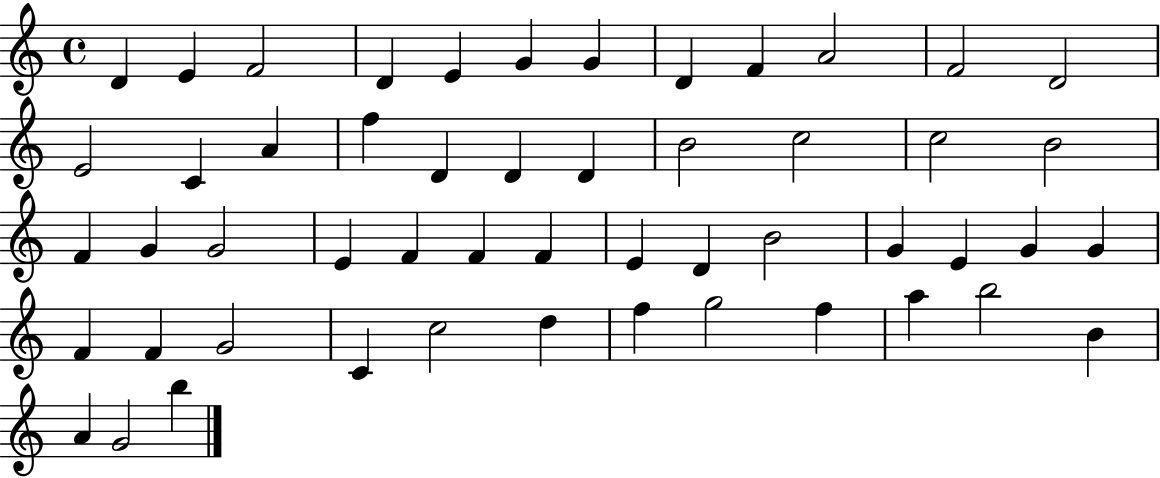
X:1
T:
M:C
L:1/8
K:C
D2 E2 F4 | D2 E2 G2 G2 | D2 F2 A4 | F4 D4 |
E4 C2 A2 | f2 D2 D2 D2 | B4 c4 | c4 B4 |
F2 G2 G4 | E2 F2 F2 F2 | E2 D2 B4 | G2 E2 G2 G2 |
F2 F2 G4 | C2 c4 d2 | f2 g4 f2 | a2 b4 B2 |
A2 G4 b2 |]